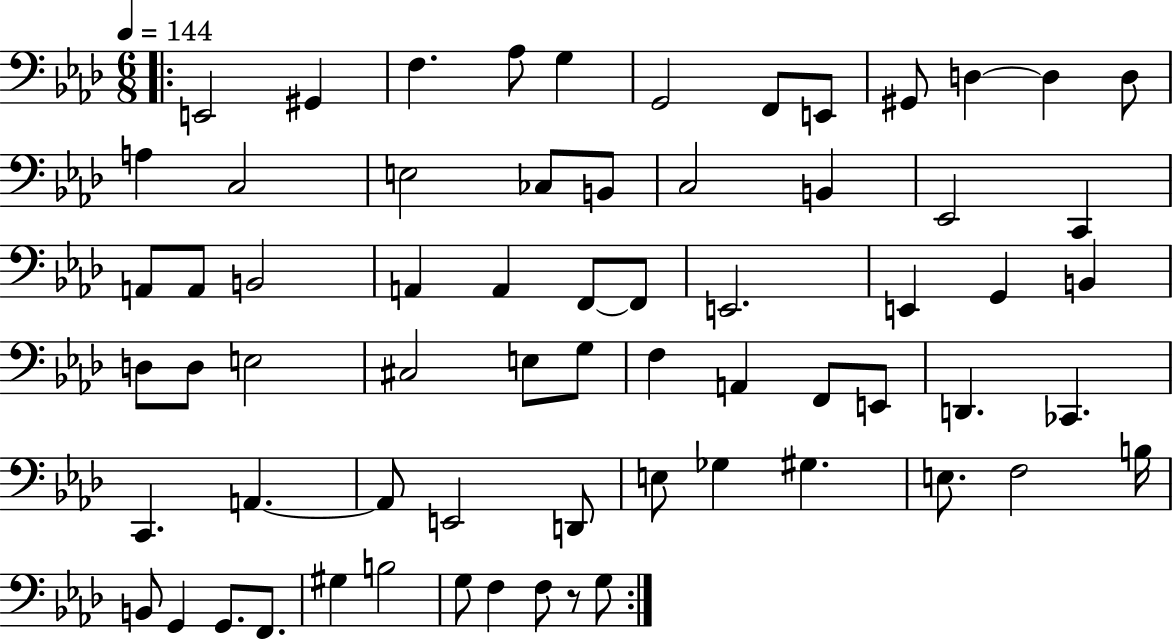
X:1
T:
M:6/8
L:1/8
Q:1/4=144
K:Ab clef=bass
|: =E,,4 ^G,,2 | F,3 A, G,2 | G,,4 F,, =E,, | ^G,, =D,2- =D,2 =D, |
=A,2 C,4 | =E,4 _C, =B,, | C,4 =B,,2 | E,,4 C,,2 |
=A,, =A,, =B,,4 | =A,,2 =A,,2 F,,- F,, | =E,,6 | =E,,2 G,,2 =B,,2 |
=D, =D, =E,4 | ^C,4 =E, G, | F,2 =A,,2 F,, =E,, | =D,,3 _C,,3 |
C,,3 =A,,3- | =A,, =E,,4 =D,, | =E, _G,2 ^G,3 | =E,3/2 F,4 =B,/2 |
=B,, G,,2 G,,3/2 F,,3/2 | ^G,2 =B,4 | G, F,2 F, z G, :|